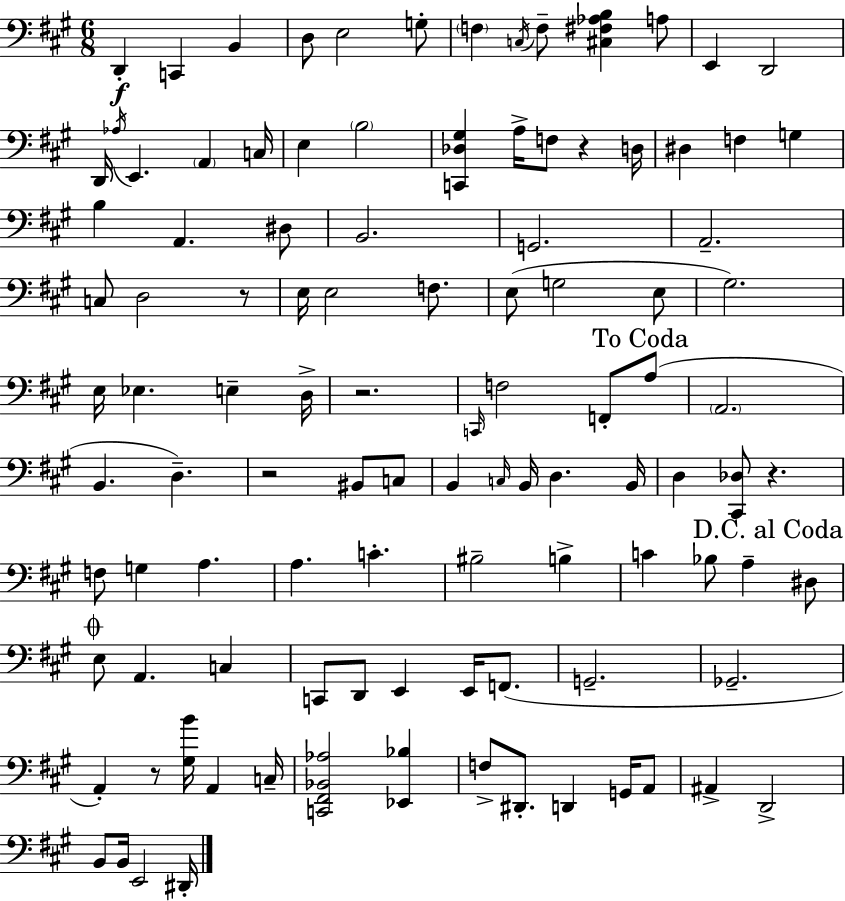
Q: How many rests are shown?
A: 6